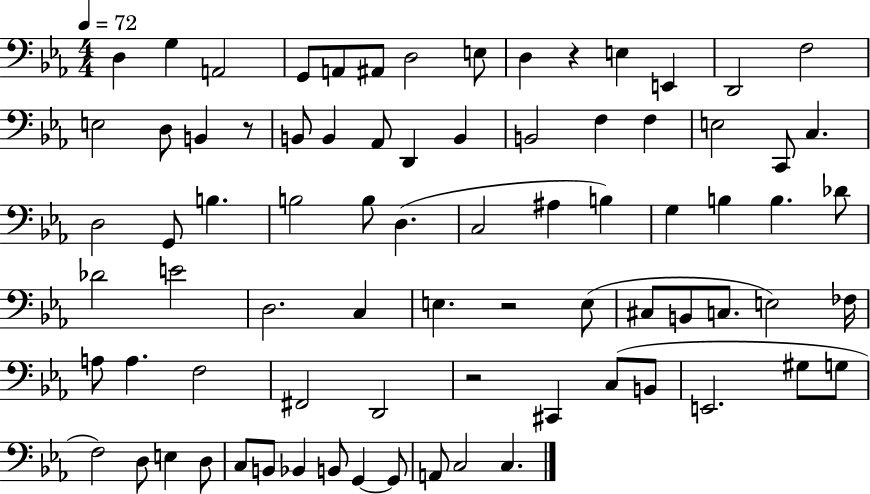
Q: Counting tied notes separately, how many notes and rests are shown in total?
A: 79